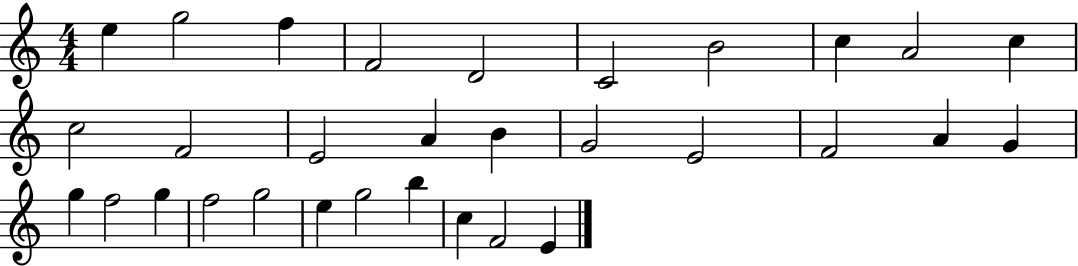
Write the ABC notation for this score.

X:1
T:
M:4/4
L:1/8
K:C
e2 g4 f2 | F4 D4 | C4 B4 | c2 A4 c2 |
c4 F4 | E4 A2 B2 | G4 E4 | F4 A2 G2 |
g2 f4 g2 | f4 g4 | e2 g4 b2 | c2 F4 E2 |]